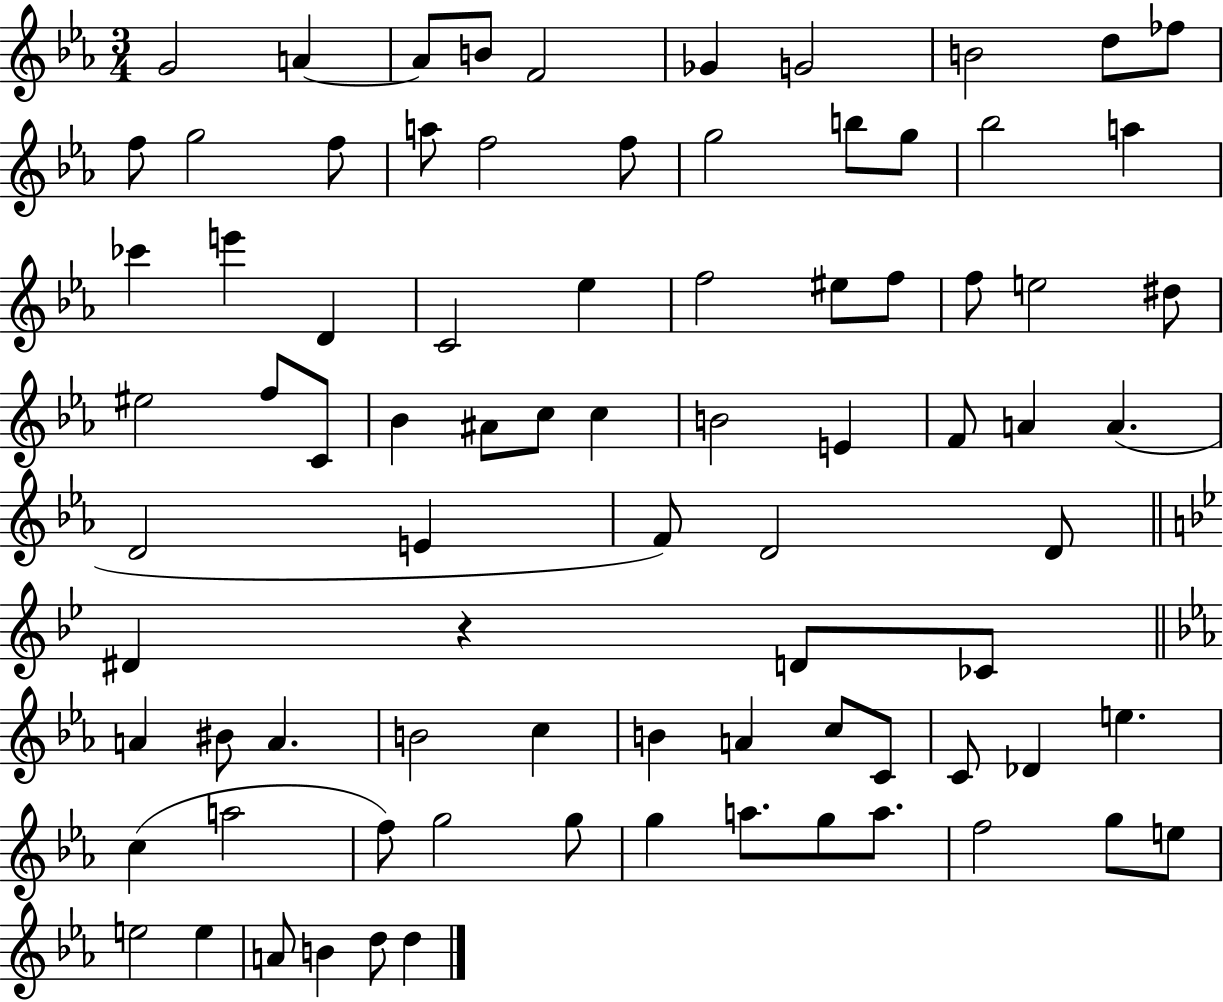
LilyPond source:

{
  \clef treble
  \numericTimeSignature
  \time 3/4
  \key ees \major
  g'2 a'4~ | a'8 b'8 f'2 | ges'4 g'2 | b'2 d''8 fes''8 | \break f''8 g''2 f''8 | a''8 f''2 f''8 | g''2 b''8 g''8 | bes''2 a''4 | \break ces'''4 e'''4 d'4 | c'2 ees''4 | f''2 eis''8 f''8 | f''8 e''2 dis''8 | \break eis''2 f''8 c'8 | bes'4 ais'8 c''8 c''4 | b'2 e'4 | f'8 a'4 a'4.( | \break d'2 e'4 | f'8) d'2 d'8 | \bar "||" \break \key bes \major dis'4 r4 d'8 ces'8 | \bar "||" \break \key c \minor a'4 bis'8 a'4. | b'2 c''4 | b'4 a'4 c''8 c'8 | c'8 des'4 e''4. | \break c''4( a''2 | f''8) g''2 g''8 | g''4 a''8. g''8 a''8. | f''2 g''8 e''8 | \break e''2 e''4 | a'8 b'4 d''8 d''4 | \bar "|."
}